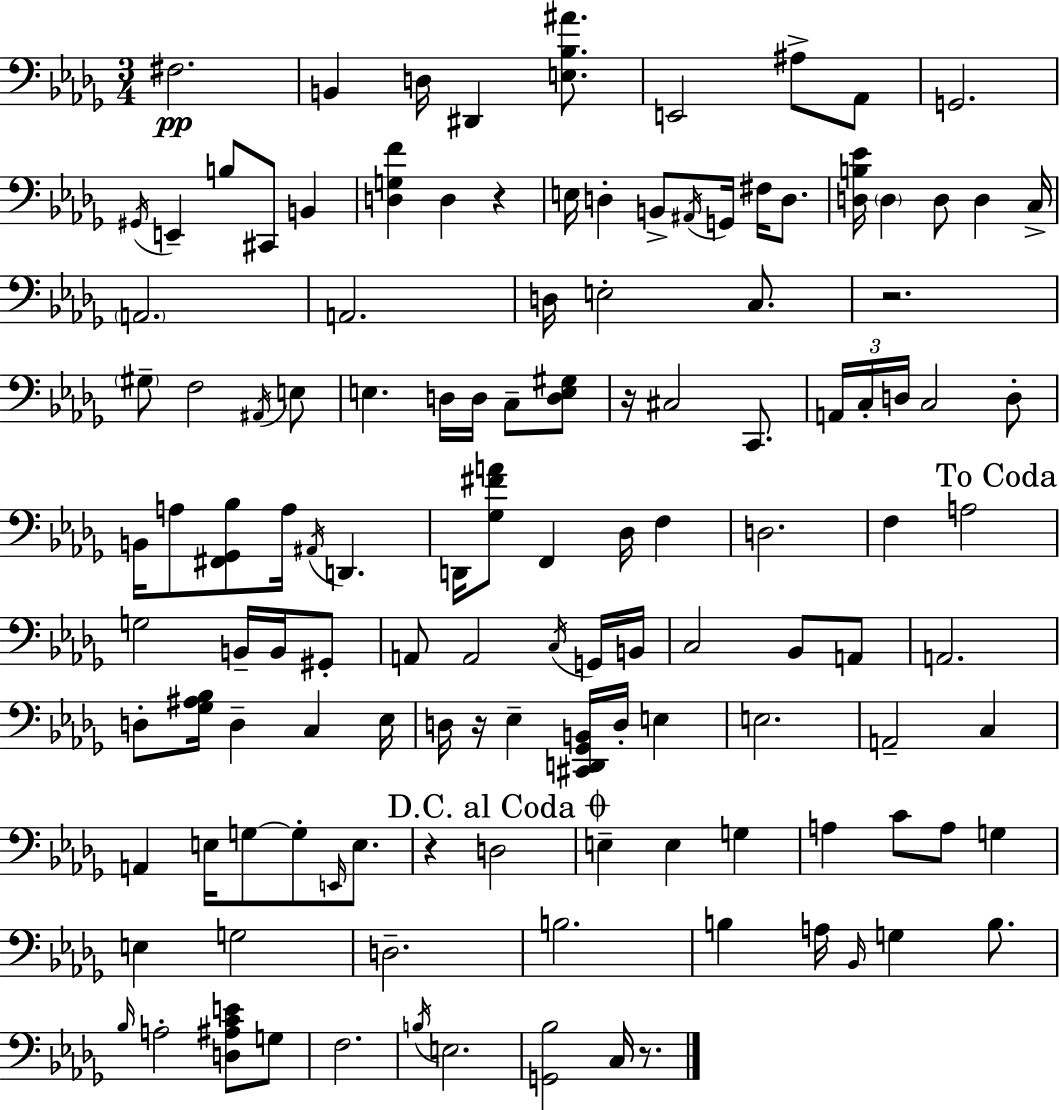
X:1
T:
M:3/4
L:1/8
K:Bbm clef=bass
!pp!^F,6 | =B,,2 =D,/2 ^D,,2 [=E,_B,^A]3/2 | =E,,4 !accent!^A, _A,, | =G,,6 |
{/^G,,/2} !tenuto!=E,,2 =B, ^C,, =B,,2 | [=D,=G,F]2 =D,2 z2 | =E,/2 .=D,2 !accent!=B,, {/^A,,/2} =G,,/2 ^F,/2 =D,3/2 | [=D,=B,E]/2 =D,2 =D, =D,2 !accent!C,/2 |
=A,,6 | =A,,6 | =D,/2 .=E,4 C,3/2 | z6 |
!tenuto!^G, F,4 {/^A,,/2} =E, | =E,3 =D,/2 =D,/2 !tenuto!C, [=D,=E,^G,] | z/2 ^C,4 =C,,3/2 | (3=A,,/2 .C,/2 =D,/2 C,4 .=D, |
=B,,/2 =A, [^F,,G,,_B,] =A,/2 {/^A,,/2} =D,,3 | =D,,/2 [G,^F=A] =F,,2 _D,/2 =F,2 | =D,6 | F,2 =A,4 "^To Coda"|
=G,4 !tenuto!=B,,/2 =B,,/2 .^G,, | =A,, =A,,4 {/C,/2} =G,,/2 =B,,/2 | C,4 B,, =A,, | =A,,6 |
.=D, [G,^A,B,]/2 !tenuto!=D,2 C,2 E,/2 | =D,/2 z/2 !tenuto!E,2 [^C,,=D,,G,,=B,,]/2 .=D,/2 =E,2 | =E,6 | !tenuto!=A,,4 C,2 |
=A,,2 =E,/2 =G,- .=G, {=E,,/2} =E,3/2 | z2 =D,4 "^D.C. al Coda"| !coda!!tenuto!=E,2 =E,2 =G,2 | =A,2 C =A, =G,2 |
=E,2 =G,4 | !tenuto!=D,6 | =B,6 | =B,2 =A,/2 {_B,,/2} =G,2 =B,3/2 |
{B,/2} .=A,4 [=D,^A,C=E] =G, | F,6 | {/=B,/2} =E,6 | [=G,,B,]4 C,/2 z3/2 |]